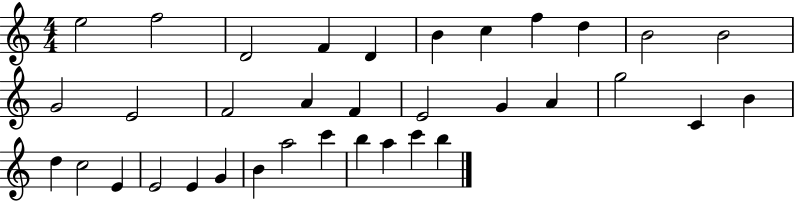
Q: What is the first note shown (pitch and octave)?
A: E5